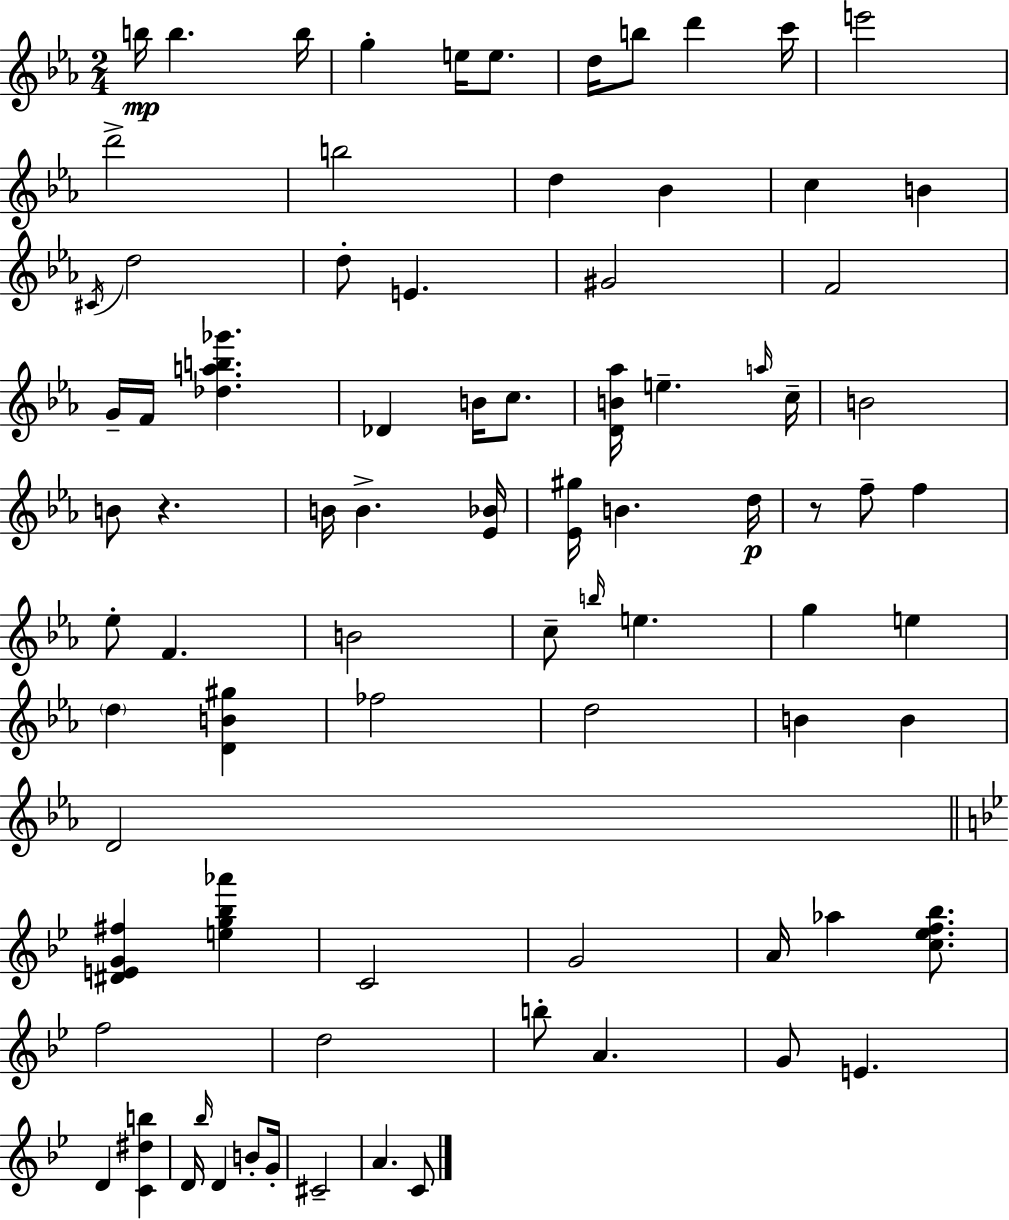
X:1
T:
M:2/4
L:1/8
K:Cm
!mp!=b/2 =b3 =b/2 | .g2 =e/2 =e3/2 | d/2 =b d'2 c'/2 | =e'4 |
!accent!d'4 | =b4 | d2 B2 | c2 =B2 |
{/^C/2} d4 | .d =E3 | ^G4 | F4 |
!tenuto!G/2 F/2 [_d=a=b_g']3 | _D2 =B/2 c3/2 | [D=Ba]/2 !tenuto!=e3 {=a/2} !tenuto!c/2 | =B4 |
=B z3 | =B/2 !accent!=B3 [E_B]/2 | [E^g]/2 =B3 !p!d/2 | z !tenuto!f f2 |
.e F3 | =B4 | !tenuto!c {=b/2} =e3 | g2 =e2 |
d2 [D=B^g]2 | _f4 | d4 | =B2 =B2 |
D4 ||
K:Gm
[^D=EG^f]2 [=egb_a']2 | C4 | G4 | A/2 _a2 [cefb]3/2 |
f4 | d4 | .=b A3 | G =E3 |
D2 [C^d=b]2 | D/2 {b/2} D2 .=B .G/2 | !tenuto!^C4 | A3 C |]